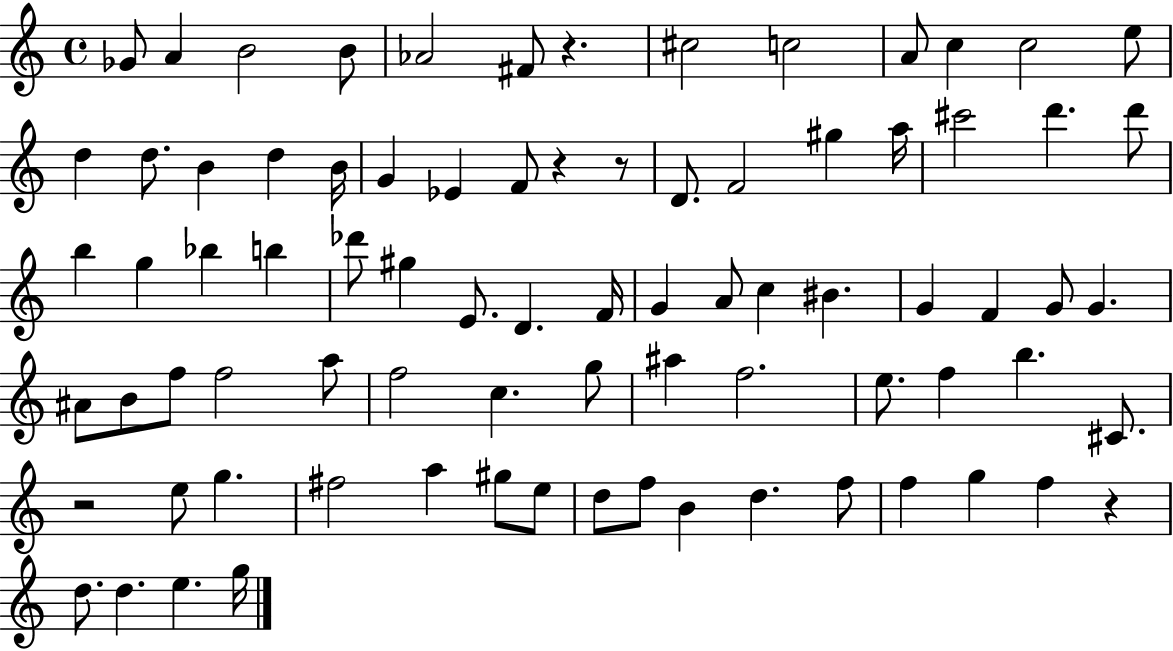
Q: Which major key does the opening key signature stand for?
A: C major